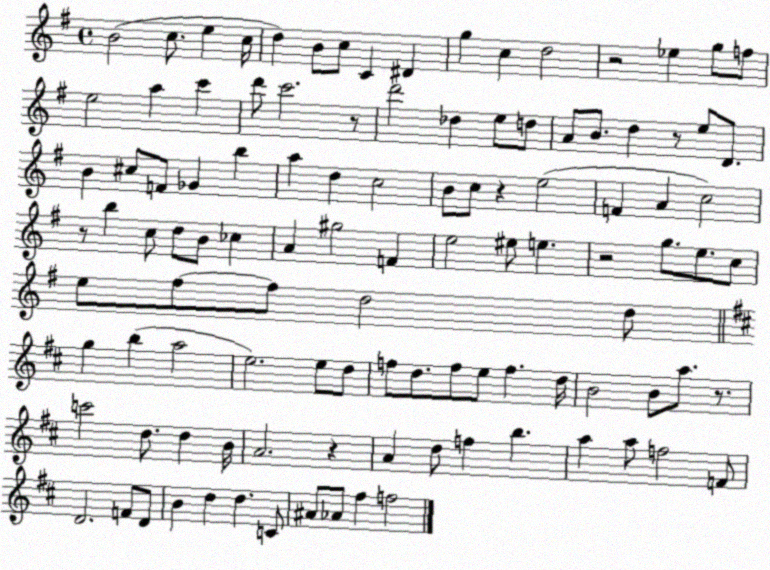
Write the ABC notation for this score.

X:1
T:
M:C
L:1/8
K:G
(B4 c3/2 e2 c/2 | d2) B c C2 ^D2 | g2 c2 d4 | z4 _e2 g =f |
e4 a2 c'2 | d' c'6 z | d'4 _d2 e =d | A B3/2 d2 z e D3/2 |
B2 ^c =F _G2 b2 | a2 d2 c4 | B c z2 (e4 | =F2 A2 c4) |
z b2 c d B _c2 | A2 ^g4 =F2 | e4 ^e =e3 | z4 g3/2 e3/2 c |
e f- f d4 d ||
K:D
g2 (b2 a4 | e6) e d | =f d3/2 =f e =f3 d/2 | B4 B a3/2 z3/2 |
=c'4 d3/2 d2 B/2 | A6 z2 | A2 d =f2 b3 | a2 a =f4 =F |
D6 =F D | B2 d2 d3 =C | ^A _A f2 =f4 |]